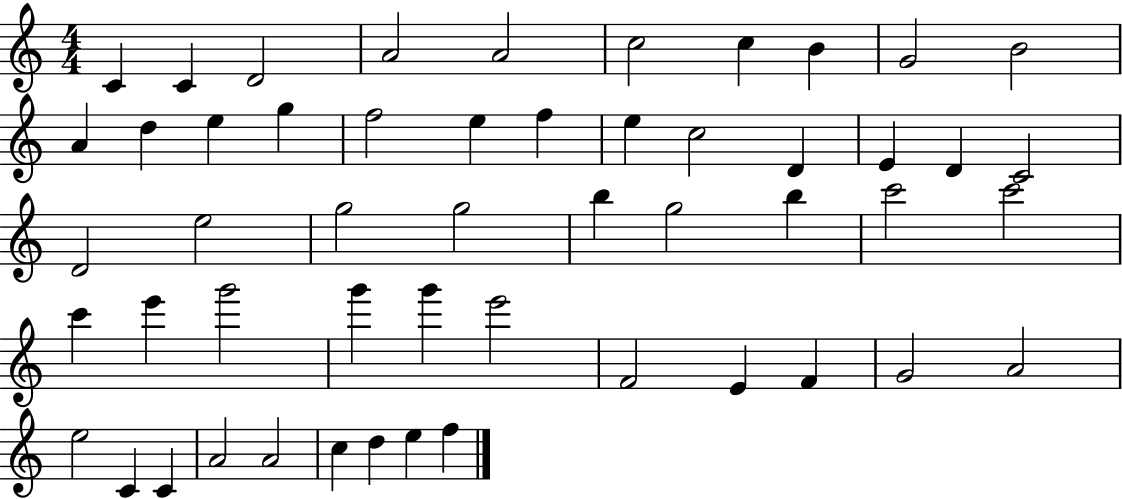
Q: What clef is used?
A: treble